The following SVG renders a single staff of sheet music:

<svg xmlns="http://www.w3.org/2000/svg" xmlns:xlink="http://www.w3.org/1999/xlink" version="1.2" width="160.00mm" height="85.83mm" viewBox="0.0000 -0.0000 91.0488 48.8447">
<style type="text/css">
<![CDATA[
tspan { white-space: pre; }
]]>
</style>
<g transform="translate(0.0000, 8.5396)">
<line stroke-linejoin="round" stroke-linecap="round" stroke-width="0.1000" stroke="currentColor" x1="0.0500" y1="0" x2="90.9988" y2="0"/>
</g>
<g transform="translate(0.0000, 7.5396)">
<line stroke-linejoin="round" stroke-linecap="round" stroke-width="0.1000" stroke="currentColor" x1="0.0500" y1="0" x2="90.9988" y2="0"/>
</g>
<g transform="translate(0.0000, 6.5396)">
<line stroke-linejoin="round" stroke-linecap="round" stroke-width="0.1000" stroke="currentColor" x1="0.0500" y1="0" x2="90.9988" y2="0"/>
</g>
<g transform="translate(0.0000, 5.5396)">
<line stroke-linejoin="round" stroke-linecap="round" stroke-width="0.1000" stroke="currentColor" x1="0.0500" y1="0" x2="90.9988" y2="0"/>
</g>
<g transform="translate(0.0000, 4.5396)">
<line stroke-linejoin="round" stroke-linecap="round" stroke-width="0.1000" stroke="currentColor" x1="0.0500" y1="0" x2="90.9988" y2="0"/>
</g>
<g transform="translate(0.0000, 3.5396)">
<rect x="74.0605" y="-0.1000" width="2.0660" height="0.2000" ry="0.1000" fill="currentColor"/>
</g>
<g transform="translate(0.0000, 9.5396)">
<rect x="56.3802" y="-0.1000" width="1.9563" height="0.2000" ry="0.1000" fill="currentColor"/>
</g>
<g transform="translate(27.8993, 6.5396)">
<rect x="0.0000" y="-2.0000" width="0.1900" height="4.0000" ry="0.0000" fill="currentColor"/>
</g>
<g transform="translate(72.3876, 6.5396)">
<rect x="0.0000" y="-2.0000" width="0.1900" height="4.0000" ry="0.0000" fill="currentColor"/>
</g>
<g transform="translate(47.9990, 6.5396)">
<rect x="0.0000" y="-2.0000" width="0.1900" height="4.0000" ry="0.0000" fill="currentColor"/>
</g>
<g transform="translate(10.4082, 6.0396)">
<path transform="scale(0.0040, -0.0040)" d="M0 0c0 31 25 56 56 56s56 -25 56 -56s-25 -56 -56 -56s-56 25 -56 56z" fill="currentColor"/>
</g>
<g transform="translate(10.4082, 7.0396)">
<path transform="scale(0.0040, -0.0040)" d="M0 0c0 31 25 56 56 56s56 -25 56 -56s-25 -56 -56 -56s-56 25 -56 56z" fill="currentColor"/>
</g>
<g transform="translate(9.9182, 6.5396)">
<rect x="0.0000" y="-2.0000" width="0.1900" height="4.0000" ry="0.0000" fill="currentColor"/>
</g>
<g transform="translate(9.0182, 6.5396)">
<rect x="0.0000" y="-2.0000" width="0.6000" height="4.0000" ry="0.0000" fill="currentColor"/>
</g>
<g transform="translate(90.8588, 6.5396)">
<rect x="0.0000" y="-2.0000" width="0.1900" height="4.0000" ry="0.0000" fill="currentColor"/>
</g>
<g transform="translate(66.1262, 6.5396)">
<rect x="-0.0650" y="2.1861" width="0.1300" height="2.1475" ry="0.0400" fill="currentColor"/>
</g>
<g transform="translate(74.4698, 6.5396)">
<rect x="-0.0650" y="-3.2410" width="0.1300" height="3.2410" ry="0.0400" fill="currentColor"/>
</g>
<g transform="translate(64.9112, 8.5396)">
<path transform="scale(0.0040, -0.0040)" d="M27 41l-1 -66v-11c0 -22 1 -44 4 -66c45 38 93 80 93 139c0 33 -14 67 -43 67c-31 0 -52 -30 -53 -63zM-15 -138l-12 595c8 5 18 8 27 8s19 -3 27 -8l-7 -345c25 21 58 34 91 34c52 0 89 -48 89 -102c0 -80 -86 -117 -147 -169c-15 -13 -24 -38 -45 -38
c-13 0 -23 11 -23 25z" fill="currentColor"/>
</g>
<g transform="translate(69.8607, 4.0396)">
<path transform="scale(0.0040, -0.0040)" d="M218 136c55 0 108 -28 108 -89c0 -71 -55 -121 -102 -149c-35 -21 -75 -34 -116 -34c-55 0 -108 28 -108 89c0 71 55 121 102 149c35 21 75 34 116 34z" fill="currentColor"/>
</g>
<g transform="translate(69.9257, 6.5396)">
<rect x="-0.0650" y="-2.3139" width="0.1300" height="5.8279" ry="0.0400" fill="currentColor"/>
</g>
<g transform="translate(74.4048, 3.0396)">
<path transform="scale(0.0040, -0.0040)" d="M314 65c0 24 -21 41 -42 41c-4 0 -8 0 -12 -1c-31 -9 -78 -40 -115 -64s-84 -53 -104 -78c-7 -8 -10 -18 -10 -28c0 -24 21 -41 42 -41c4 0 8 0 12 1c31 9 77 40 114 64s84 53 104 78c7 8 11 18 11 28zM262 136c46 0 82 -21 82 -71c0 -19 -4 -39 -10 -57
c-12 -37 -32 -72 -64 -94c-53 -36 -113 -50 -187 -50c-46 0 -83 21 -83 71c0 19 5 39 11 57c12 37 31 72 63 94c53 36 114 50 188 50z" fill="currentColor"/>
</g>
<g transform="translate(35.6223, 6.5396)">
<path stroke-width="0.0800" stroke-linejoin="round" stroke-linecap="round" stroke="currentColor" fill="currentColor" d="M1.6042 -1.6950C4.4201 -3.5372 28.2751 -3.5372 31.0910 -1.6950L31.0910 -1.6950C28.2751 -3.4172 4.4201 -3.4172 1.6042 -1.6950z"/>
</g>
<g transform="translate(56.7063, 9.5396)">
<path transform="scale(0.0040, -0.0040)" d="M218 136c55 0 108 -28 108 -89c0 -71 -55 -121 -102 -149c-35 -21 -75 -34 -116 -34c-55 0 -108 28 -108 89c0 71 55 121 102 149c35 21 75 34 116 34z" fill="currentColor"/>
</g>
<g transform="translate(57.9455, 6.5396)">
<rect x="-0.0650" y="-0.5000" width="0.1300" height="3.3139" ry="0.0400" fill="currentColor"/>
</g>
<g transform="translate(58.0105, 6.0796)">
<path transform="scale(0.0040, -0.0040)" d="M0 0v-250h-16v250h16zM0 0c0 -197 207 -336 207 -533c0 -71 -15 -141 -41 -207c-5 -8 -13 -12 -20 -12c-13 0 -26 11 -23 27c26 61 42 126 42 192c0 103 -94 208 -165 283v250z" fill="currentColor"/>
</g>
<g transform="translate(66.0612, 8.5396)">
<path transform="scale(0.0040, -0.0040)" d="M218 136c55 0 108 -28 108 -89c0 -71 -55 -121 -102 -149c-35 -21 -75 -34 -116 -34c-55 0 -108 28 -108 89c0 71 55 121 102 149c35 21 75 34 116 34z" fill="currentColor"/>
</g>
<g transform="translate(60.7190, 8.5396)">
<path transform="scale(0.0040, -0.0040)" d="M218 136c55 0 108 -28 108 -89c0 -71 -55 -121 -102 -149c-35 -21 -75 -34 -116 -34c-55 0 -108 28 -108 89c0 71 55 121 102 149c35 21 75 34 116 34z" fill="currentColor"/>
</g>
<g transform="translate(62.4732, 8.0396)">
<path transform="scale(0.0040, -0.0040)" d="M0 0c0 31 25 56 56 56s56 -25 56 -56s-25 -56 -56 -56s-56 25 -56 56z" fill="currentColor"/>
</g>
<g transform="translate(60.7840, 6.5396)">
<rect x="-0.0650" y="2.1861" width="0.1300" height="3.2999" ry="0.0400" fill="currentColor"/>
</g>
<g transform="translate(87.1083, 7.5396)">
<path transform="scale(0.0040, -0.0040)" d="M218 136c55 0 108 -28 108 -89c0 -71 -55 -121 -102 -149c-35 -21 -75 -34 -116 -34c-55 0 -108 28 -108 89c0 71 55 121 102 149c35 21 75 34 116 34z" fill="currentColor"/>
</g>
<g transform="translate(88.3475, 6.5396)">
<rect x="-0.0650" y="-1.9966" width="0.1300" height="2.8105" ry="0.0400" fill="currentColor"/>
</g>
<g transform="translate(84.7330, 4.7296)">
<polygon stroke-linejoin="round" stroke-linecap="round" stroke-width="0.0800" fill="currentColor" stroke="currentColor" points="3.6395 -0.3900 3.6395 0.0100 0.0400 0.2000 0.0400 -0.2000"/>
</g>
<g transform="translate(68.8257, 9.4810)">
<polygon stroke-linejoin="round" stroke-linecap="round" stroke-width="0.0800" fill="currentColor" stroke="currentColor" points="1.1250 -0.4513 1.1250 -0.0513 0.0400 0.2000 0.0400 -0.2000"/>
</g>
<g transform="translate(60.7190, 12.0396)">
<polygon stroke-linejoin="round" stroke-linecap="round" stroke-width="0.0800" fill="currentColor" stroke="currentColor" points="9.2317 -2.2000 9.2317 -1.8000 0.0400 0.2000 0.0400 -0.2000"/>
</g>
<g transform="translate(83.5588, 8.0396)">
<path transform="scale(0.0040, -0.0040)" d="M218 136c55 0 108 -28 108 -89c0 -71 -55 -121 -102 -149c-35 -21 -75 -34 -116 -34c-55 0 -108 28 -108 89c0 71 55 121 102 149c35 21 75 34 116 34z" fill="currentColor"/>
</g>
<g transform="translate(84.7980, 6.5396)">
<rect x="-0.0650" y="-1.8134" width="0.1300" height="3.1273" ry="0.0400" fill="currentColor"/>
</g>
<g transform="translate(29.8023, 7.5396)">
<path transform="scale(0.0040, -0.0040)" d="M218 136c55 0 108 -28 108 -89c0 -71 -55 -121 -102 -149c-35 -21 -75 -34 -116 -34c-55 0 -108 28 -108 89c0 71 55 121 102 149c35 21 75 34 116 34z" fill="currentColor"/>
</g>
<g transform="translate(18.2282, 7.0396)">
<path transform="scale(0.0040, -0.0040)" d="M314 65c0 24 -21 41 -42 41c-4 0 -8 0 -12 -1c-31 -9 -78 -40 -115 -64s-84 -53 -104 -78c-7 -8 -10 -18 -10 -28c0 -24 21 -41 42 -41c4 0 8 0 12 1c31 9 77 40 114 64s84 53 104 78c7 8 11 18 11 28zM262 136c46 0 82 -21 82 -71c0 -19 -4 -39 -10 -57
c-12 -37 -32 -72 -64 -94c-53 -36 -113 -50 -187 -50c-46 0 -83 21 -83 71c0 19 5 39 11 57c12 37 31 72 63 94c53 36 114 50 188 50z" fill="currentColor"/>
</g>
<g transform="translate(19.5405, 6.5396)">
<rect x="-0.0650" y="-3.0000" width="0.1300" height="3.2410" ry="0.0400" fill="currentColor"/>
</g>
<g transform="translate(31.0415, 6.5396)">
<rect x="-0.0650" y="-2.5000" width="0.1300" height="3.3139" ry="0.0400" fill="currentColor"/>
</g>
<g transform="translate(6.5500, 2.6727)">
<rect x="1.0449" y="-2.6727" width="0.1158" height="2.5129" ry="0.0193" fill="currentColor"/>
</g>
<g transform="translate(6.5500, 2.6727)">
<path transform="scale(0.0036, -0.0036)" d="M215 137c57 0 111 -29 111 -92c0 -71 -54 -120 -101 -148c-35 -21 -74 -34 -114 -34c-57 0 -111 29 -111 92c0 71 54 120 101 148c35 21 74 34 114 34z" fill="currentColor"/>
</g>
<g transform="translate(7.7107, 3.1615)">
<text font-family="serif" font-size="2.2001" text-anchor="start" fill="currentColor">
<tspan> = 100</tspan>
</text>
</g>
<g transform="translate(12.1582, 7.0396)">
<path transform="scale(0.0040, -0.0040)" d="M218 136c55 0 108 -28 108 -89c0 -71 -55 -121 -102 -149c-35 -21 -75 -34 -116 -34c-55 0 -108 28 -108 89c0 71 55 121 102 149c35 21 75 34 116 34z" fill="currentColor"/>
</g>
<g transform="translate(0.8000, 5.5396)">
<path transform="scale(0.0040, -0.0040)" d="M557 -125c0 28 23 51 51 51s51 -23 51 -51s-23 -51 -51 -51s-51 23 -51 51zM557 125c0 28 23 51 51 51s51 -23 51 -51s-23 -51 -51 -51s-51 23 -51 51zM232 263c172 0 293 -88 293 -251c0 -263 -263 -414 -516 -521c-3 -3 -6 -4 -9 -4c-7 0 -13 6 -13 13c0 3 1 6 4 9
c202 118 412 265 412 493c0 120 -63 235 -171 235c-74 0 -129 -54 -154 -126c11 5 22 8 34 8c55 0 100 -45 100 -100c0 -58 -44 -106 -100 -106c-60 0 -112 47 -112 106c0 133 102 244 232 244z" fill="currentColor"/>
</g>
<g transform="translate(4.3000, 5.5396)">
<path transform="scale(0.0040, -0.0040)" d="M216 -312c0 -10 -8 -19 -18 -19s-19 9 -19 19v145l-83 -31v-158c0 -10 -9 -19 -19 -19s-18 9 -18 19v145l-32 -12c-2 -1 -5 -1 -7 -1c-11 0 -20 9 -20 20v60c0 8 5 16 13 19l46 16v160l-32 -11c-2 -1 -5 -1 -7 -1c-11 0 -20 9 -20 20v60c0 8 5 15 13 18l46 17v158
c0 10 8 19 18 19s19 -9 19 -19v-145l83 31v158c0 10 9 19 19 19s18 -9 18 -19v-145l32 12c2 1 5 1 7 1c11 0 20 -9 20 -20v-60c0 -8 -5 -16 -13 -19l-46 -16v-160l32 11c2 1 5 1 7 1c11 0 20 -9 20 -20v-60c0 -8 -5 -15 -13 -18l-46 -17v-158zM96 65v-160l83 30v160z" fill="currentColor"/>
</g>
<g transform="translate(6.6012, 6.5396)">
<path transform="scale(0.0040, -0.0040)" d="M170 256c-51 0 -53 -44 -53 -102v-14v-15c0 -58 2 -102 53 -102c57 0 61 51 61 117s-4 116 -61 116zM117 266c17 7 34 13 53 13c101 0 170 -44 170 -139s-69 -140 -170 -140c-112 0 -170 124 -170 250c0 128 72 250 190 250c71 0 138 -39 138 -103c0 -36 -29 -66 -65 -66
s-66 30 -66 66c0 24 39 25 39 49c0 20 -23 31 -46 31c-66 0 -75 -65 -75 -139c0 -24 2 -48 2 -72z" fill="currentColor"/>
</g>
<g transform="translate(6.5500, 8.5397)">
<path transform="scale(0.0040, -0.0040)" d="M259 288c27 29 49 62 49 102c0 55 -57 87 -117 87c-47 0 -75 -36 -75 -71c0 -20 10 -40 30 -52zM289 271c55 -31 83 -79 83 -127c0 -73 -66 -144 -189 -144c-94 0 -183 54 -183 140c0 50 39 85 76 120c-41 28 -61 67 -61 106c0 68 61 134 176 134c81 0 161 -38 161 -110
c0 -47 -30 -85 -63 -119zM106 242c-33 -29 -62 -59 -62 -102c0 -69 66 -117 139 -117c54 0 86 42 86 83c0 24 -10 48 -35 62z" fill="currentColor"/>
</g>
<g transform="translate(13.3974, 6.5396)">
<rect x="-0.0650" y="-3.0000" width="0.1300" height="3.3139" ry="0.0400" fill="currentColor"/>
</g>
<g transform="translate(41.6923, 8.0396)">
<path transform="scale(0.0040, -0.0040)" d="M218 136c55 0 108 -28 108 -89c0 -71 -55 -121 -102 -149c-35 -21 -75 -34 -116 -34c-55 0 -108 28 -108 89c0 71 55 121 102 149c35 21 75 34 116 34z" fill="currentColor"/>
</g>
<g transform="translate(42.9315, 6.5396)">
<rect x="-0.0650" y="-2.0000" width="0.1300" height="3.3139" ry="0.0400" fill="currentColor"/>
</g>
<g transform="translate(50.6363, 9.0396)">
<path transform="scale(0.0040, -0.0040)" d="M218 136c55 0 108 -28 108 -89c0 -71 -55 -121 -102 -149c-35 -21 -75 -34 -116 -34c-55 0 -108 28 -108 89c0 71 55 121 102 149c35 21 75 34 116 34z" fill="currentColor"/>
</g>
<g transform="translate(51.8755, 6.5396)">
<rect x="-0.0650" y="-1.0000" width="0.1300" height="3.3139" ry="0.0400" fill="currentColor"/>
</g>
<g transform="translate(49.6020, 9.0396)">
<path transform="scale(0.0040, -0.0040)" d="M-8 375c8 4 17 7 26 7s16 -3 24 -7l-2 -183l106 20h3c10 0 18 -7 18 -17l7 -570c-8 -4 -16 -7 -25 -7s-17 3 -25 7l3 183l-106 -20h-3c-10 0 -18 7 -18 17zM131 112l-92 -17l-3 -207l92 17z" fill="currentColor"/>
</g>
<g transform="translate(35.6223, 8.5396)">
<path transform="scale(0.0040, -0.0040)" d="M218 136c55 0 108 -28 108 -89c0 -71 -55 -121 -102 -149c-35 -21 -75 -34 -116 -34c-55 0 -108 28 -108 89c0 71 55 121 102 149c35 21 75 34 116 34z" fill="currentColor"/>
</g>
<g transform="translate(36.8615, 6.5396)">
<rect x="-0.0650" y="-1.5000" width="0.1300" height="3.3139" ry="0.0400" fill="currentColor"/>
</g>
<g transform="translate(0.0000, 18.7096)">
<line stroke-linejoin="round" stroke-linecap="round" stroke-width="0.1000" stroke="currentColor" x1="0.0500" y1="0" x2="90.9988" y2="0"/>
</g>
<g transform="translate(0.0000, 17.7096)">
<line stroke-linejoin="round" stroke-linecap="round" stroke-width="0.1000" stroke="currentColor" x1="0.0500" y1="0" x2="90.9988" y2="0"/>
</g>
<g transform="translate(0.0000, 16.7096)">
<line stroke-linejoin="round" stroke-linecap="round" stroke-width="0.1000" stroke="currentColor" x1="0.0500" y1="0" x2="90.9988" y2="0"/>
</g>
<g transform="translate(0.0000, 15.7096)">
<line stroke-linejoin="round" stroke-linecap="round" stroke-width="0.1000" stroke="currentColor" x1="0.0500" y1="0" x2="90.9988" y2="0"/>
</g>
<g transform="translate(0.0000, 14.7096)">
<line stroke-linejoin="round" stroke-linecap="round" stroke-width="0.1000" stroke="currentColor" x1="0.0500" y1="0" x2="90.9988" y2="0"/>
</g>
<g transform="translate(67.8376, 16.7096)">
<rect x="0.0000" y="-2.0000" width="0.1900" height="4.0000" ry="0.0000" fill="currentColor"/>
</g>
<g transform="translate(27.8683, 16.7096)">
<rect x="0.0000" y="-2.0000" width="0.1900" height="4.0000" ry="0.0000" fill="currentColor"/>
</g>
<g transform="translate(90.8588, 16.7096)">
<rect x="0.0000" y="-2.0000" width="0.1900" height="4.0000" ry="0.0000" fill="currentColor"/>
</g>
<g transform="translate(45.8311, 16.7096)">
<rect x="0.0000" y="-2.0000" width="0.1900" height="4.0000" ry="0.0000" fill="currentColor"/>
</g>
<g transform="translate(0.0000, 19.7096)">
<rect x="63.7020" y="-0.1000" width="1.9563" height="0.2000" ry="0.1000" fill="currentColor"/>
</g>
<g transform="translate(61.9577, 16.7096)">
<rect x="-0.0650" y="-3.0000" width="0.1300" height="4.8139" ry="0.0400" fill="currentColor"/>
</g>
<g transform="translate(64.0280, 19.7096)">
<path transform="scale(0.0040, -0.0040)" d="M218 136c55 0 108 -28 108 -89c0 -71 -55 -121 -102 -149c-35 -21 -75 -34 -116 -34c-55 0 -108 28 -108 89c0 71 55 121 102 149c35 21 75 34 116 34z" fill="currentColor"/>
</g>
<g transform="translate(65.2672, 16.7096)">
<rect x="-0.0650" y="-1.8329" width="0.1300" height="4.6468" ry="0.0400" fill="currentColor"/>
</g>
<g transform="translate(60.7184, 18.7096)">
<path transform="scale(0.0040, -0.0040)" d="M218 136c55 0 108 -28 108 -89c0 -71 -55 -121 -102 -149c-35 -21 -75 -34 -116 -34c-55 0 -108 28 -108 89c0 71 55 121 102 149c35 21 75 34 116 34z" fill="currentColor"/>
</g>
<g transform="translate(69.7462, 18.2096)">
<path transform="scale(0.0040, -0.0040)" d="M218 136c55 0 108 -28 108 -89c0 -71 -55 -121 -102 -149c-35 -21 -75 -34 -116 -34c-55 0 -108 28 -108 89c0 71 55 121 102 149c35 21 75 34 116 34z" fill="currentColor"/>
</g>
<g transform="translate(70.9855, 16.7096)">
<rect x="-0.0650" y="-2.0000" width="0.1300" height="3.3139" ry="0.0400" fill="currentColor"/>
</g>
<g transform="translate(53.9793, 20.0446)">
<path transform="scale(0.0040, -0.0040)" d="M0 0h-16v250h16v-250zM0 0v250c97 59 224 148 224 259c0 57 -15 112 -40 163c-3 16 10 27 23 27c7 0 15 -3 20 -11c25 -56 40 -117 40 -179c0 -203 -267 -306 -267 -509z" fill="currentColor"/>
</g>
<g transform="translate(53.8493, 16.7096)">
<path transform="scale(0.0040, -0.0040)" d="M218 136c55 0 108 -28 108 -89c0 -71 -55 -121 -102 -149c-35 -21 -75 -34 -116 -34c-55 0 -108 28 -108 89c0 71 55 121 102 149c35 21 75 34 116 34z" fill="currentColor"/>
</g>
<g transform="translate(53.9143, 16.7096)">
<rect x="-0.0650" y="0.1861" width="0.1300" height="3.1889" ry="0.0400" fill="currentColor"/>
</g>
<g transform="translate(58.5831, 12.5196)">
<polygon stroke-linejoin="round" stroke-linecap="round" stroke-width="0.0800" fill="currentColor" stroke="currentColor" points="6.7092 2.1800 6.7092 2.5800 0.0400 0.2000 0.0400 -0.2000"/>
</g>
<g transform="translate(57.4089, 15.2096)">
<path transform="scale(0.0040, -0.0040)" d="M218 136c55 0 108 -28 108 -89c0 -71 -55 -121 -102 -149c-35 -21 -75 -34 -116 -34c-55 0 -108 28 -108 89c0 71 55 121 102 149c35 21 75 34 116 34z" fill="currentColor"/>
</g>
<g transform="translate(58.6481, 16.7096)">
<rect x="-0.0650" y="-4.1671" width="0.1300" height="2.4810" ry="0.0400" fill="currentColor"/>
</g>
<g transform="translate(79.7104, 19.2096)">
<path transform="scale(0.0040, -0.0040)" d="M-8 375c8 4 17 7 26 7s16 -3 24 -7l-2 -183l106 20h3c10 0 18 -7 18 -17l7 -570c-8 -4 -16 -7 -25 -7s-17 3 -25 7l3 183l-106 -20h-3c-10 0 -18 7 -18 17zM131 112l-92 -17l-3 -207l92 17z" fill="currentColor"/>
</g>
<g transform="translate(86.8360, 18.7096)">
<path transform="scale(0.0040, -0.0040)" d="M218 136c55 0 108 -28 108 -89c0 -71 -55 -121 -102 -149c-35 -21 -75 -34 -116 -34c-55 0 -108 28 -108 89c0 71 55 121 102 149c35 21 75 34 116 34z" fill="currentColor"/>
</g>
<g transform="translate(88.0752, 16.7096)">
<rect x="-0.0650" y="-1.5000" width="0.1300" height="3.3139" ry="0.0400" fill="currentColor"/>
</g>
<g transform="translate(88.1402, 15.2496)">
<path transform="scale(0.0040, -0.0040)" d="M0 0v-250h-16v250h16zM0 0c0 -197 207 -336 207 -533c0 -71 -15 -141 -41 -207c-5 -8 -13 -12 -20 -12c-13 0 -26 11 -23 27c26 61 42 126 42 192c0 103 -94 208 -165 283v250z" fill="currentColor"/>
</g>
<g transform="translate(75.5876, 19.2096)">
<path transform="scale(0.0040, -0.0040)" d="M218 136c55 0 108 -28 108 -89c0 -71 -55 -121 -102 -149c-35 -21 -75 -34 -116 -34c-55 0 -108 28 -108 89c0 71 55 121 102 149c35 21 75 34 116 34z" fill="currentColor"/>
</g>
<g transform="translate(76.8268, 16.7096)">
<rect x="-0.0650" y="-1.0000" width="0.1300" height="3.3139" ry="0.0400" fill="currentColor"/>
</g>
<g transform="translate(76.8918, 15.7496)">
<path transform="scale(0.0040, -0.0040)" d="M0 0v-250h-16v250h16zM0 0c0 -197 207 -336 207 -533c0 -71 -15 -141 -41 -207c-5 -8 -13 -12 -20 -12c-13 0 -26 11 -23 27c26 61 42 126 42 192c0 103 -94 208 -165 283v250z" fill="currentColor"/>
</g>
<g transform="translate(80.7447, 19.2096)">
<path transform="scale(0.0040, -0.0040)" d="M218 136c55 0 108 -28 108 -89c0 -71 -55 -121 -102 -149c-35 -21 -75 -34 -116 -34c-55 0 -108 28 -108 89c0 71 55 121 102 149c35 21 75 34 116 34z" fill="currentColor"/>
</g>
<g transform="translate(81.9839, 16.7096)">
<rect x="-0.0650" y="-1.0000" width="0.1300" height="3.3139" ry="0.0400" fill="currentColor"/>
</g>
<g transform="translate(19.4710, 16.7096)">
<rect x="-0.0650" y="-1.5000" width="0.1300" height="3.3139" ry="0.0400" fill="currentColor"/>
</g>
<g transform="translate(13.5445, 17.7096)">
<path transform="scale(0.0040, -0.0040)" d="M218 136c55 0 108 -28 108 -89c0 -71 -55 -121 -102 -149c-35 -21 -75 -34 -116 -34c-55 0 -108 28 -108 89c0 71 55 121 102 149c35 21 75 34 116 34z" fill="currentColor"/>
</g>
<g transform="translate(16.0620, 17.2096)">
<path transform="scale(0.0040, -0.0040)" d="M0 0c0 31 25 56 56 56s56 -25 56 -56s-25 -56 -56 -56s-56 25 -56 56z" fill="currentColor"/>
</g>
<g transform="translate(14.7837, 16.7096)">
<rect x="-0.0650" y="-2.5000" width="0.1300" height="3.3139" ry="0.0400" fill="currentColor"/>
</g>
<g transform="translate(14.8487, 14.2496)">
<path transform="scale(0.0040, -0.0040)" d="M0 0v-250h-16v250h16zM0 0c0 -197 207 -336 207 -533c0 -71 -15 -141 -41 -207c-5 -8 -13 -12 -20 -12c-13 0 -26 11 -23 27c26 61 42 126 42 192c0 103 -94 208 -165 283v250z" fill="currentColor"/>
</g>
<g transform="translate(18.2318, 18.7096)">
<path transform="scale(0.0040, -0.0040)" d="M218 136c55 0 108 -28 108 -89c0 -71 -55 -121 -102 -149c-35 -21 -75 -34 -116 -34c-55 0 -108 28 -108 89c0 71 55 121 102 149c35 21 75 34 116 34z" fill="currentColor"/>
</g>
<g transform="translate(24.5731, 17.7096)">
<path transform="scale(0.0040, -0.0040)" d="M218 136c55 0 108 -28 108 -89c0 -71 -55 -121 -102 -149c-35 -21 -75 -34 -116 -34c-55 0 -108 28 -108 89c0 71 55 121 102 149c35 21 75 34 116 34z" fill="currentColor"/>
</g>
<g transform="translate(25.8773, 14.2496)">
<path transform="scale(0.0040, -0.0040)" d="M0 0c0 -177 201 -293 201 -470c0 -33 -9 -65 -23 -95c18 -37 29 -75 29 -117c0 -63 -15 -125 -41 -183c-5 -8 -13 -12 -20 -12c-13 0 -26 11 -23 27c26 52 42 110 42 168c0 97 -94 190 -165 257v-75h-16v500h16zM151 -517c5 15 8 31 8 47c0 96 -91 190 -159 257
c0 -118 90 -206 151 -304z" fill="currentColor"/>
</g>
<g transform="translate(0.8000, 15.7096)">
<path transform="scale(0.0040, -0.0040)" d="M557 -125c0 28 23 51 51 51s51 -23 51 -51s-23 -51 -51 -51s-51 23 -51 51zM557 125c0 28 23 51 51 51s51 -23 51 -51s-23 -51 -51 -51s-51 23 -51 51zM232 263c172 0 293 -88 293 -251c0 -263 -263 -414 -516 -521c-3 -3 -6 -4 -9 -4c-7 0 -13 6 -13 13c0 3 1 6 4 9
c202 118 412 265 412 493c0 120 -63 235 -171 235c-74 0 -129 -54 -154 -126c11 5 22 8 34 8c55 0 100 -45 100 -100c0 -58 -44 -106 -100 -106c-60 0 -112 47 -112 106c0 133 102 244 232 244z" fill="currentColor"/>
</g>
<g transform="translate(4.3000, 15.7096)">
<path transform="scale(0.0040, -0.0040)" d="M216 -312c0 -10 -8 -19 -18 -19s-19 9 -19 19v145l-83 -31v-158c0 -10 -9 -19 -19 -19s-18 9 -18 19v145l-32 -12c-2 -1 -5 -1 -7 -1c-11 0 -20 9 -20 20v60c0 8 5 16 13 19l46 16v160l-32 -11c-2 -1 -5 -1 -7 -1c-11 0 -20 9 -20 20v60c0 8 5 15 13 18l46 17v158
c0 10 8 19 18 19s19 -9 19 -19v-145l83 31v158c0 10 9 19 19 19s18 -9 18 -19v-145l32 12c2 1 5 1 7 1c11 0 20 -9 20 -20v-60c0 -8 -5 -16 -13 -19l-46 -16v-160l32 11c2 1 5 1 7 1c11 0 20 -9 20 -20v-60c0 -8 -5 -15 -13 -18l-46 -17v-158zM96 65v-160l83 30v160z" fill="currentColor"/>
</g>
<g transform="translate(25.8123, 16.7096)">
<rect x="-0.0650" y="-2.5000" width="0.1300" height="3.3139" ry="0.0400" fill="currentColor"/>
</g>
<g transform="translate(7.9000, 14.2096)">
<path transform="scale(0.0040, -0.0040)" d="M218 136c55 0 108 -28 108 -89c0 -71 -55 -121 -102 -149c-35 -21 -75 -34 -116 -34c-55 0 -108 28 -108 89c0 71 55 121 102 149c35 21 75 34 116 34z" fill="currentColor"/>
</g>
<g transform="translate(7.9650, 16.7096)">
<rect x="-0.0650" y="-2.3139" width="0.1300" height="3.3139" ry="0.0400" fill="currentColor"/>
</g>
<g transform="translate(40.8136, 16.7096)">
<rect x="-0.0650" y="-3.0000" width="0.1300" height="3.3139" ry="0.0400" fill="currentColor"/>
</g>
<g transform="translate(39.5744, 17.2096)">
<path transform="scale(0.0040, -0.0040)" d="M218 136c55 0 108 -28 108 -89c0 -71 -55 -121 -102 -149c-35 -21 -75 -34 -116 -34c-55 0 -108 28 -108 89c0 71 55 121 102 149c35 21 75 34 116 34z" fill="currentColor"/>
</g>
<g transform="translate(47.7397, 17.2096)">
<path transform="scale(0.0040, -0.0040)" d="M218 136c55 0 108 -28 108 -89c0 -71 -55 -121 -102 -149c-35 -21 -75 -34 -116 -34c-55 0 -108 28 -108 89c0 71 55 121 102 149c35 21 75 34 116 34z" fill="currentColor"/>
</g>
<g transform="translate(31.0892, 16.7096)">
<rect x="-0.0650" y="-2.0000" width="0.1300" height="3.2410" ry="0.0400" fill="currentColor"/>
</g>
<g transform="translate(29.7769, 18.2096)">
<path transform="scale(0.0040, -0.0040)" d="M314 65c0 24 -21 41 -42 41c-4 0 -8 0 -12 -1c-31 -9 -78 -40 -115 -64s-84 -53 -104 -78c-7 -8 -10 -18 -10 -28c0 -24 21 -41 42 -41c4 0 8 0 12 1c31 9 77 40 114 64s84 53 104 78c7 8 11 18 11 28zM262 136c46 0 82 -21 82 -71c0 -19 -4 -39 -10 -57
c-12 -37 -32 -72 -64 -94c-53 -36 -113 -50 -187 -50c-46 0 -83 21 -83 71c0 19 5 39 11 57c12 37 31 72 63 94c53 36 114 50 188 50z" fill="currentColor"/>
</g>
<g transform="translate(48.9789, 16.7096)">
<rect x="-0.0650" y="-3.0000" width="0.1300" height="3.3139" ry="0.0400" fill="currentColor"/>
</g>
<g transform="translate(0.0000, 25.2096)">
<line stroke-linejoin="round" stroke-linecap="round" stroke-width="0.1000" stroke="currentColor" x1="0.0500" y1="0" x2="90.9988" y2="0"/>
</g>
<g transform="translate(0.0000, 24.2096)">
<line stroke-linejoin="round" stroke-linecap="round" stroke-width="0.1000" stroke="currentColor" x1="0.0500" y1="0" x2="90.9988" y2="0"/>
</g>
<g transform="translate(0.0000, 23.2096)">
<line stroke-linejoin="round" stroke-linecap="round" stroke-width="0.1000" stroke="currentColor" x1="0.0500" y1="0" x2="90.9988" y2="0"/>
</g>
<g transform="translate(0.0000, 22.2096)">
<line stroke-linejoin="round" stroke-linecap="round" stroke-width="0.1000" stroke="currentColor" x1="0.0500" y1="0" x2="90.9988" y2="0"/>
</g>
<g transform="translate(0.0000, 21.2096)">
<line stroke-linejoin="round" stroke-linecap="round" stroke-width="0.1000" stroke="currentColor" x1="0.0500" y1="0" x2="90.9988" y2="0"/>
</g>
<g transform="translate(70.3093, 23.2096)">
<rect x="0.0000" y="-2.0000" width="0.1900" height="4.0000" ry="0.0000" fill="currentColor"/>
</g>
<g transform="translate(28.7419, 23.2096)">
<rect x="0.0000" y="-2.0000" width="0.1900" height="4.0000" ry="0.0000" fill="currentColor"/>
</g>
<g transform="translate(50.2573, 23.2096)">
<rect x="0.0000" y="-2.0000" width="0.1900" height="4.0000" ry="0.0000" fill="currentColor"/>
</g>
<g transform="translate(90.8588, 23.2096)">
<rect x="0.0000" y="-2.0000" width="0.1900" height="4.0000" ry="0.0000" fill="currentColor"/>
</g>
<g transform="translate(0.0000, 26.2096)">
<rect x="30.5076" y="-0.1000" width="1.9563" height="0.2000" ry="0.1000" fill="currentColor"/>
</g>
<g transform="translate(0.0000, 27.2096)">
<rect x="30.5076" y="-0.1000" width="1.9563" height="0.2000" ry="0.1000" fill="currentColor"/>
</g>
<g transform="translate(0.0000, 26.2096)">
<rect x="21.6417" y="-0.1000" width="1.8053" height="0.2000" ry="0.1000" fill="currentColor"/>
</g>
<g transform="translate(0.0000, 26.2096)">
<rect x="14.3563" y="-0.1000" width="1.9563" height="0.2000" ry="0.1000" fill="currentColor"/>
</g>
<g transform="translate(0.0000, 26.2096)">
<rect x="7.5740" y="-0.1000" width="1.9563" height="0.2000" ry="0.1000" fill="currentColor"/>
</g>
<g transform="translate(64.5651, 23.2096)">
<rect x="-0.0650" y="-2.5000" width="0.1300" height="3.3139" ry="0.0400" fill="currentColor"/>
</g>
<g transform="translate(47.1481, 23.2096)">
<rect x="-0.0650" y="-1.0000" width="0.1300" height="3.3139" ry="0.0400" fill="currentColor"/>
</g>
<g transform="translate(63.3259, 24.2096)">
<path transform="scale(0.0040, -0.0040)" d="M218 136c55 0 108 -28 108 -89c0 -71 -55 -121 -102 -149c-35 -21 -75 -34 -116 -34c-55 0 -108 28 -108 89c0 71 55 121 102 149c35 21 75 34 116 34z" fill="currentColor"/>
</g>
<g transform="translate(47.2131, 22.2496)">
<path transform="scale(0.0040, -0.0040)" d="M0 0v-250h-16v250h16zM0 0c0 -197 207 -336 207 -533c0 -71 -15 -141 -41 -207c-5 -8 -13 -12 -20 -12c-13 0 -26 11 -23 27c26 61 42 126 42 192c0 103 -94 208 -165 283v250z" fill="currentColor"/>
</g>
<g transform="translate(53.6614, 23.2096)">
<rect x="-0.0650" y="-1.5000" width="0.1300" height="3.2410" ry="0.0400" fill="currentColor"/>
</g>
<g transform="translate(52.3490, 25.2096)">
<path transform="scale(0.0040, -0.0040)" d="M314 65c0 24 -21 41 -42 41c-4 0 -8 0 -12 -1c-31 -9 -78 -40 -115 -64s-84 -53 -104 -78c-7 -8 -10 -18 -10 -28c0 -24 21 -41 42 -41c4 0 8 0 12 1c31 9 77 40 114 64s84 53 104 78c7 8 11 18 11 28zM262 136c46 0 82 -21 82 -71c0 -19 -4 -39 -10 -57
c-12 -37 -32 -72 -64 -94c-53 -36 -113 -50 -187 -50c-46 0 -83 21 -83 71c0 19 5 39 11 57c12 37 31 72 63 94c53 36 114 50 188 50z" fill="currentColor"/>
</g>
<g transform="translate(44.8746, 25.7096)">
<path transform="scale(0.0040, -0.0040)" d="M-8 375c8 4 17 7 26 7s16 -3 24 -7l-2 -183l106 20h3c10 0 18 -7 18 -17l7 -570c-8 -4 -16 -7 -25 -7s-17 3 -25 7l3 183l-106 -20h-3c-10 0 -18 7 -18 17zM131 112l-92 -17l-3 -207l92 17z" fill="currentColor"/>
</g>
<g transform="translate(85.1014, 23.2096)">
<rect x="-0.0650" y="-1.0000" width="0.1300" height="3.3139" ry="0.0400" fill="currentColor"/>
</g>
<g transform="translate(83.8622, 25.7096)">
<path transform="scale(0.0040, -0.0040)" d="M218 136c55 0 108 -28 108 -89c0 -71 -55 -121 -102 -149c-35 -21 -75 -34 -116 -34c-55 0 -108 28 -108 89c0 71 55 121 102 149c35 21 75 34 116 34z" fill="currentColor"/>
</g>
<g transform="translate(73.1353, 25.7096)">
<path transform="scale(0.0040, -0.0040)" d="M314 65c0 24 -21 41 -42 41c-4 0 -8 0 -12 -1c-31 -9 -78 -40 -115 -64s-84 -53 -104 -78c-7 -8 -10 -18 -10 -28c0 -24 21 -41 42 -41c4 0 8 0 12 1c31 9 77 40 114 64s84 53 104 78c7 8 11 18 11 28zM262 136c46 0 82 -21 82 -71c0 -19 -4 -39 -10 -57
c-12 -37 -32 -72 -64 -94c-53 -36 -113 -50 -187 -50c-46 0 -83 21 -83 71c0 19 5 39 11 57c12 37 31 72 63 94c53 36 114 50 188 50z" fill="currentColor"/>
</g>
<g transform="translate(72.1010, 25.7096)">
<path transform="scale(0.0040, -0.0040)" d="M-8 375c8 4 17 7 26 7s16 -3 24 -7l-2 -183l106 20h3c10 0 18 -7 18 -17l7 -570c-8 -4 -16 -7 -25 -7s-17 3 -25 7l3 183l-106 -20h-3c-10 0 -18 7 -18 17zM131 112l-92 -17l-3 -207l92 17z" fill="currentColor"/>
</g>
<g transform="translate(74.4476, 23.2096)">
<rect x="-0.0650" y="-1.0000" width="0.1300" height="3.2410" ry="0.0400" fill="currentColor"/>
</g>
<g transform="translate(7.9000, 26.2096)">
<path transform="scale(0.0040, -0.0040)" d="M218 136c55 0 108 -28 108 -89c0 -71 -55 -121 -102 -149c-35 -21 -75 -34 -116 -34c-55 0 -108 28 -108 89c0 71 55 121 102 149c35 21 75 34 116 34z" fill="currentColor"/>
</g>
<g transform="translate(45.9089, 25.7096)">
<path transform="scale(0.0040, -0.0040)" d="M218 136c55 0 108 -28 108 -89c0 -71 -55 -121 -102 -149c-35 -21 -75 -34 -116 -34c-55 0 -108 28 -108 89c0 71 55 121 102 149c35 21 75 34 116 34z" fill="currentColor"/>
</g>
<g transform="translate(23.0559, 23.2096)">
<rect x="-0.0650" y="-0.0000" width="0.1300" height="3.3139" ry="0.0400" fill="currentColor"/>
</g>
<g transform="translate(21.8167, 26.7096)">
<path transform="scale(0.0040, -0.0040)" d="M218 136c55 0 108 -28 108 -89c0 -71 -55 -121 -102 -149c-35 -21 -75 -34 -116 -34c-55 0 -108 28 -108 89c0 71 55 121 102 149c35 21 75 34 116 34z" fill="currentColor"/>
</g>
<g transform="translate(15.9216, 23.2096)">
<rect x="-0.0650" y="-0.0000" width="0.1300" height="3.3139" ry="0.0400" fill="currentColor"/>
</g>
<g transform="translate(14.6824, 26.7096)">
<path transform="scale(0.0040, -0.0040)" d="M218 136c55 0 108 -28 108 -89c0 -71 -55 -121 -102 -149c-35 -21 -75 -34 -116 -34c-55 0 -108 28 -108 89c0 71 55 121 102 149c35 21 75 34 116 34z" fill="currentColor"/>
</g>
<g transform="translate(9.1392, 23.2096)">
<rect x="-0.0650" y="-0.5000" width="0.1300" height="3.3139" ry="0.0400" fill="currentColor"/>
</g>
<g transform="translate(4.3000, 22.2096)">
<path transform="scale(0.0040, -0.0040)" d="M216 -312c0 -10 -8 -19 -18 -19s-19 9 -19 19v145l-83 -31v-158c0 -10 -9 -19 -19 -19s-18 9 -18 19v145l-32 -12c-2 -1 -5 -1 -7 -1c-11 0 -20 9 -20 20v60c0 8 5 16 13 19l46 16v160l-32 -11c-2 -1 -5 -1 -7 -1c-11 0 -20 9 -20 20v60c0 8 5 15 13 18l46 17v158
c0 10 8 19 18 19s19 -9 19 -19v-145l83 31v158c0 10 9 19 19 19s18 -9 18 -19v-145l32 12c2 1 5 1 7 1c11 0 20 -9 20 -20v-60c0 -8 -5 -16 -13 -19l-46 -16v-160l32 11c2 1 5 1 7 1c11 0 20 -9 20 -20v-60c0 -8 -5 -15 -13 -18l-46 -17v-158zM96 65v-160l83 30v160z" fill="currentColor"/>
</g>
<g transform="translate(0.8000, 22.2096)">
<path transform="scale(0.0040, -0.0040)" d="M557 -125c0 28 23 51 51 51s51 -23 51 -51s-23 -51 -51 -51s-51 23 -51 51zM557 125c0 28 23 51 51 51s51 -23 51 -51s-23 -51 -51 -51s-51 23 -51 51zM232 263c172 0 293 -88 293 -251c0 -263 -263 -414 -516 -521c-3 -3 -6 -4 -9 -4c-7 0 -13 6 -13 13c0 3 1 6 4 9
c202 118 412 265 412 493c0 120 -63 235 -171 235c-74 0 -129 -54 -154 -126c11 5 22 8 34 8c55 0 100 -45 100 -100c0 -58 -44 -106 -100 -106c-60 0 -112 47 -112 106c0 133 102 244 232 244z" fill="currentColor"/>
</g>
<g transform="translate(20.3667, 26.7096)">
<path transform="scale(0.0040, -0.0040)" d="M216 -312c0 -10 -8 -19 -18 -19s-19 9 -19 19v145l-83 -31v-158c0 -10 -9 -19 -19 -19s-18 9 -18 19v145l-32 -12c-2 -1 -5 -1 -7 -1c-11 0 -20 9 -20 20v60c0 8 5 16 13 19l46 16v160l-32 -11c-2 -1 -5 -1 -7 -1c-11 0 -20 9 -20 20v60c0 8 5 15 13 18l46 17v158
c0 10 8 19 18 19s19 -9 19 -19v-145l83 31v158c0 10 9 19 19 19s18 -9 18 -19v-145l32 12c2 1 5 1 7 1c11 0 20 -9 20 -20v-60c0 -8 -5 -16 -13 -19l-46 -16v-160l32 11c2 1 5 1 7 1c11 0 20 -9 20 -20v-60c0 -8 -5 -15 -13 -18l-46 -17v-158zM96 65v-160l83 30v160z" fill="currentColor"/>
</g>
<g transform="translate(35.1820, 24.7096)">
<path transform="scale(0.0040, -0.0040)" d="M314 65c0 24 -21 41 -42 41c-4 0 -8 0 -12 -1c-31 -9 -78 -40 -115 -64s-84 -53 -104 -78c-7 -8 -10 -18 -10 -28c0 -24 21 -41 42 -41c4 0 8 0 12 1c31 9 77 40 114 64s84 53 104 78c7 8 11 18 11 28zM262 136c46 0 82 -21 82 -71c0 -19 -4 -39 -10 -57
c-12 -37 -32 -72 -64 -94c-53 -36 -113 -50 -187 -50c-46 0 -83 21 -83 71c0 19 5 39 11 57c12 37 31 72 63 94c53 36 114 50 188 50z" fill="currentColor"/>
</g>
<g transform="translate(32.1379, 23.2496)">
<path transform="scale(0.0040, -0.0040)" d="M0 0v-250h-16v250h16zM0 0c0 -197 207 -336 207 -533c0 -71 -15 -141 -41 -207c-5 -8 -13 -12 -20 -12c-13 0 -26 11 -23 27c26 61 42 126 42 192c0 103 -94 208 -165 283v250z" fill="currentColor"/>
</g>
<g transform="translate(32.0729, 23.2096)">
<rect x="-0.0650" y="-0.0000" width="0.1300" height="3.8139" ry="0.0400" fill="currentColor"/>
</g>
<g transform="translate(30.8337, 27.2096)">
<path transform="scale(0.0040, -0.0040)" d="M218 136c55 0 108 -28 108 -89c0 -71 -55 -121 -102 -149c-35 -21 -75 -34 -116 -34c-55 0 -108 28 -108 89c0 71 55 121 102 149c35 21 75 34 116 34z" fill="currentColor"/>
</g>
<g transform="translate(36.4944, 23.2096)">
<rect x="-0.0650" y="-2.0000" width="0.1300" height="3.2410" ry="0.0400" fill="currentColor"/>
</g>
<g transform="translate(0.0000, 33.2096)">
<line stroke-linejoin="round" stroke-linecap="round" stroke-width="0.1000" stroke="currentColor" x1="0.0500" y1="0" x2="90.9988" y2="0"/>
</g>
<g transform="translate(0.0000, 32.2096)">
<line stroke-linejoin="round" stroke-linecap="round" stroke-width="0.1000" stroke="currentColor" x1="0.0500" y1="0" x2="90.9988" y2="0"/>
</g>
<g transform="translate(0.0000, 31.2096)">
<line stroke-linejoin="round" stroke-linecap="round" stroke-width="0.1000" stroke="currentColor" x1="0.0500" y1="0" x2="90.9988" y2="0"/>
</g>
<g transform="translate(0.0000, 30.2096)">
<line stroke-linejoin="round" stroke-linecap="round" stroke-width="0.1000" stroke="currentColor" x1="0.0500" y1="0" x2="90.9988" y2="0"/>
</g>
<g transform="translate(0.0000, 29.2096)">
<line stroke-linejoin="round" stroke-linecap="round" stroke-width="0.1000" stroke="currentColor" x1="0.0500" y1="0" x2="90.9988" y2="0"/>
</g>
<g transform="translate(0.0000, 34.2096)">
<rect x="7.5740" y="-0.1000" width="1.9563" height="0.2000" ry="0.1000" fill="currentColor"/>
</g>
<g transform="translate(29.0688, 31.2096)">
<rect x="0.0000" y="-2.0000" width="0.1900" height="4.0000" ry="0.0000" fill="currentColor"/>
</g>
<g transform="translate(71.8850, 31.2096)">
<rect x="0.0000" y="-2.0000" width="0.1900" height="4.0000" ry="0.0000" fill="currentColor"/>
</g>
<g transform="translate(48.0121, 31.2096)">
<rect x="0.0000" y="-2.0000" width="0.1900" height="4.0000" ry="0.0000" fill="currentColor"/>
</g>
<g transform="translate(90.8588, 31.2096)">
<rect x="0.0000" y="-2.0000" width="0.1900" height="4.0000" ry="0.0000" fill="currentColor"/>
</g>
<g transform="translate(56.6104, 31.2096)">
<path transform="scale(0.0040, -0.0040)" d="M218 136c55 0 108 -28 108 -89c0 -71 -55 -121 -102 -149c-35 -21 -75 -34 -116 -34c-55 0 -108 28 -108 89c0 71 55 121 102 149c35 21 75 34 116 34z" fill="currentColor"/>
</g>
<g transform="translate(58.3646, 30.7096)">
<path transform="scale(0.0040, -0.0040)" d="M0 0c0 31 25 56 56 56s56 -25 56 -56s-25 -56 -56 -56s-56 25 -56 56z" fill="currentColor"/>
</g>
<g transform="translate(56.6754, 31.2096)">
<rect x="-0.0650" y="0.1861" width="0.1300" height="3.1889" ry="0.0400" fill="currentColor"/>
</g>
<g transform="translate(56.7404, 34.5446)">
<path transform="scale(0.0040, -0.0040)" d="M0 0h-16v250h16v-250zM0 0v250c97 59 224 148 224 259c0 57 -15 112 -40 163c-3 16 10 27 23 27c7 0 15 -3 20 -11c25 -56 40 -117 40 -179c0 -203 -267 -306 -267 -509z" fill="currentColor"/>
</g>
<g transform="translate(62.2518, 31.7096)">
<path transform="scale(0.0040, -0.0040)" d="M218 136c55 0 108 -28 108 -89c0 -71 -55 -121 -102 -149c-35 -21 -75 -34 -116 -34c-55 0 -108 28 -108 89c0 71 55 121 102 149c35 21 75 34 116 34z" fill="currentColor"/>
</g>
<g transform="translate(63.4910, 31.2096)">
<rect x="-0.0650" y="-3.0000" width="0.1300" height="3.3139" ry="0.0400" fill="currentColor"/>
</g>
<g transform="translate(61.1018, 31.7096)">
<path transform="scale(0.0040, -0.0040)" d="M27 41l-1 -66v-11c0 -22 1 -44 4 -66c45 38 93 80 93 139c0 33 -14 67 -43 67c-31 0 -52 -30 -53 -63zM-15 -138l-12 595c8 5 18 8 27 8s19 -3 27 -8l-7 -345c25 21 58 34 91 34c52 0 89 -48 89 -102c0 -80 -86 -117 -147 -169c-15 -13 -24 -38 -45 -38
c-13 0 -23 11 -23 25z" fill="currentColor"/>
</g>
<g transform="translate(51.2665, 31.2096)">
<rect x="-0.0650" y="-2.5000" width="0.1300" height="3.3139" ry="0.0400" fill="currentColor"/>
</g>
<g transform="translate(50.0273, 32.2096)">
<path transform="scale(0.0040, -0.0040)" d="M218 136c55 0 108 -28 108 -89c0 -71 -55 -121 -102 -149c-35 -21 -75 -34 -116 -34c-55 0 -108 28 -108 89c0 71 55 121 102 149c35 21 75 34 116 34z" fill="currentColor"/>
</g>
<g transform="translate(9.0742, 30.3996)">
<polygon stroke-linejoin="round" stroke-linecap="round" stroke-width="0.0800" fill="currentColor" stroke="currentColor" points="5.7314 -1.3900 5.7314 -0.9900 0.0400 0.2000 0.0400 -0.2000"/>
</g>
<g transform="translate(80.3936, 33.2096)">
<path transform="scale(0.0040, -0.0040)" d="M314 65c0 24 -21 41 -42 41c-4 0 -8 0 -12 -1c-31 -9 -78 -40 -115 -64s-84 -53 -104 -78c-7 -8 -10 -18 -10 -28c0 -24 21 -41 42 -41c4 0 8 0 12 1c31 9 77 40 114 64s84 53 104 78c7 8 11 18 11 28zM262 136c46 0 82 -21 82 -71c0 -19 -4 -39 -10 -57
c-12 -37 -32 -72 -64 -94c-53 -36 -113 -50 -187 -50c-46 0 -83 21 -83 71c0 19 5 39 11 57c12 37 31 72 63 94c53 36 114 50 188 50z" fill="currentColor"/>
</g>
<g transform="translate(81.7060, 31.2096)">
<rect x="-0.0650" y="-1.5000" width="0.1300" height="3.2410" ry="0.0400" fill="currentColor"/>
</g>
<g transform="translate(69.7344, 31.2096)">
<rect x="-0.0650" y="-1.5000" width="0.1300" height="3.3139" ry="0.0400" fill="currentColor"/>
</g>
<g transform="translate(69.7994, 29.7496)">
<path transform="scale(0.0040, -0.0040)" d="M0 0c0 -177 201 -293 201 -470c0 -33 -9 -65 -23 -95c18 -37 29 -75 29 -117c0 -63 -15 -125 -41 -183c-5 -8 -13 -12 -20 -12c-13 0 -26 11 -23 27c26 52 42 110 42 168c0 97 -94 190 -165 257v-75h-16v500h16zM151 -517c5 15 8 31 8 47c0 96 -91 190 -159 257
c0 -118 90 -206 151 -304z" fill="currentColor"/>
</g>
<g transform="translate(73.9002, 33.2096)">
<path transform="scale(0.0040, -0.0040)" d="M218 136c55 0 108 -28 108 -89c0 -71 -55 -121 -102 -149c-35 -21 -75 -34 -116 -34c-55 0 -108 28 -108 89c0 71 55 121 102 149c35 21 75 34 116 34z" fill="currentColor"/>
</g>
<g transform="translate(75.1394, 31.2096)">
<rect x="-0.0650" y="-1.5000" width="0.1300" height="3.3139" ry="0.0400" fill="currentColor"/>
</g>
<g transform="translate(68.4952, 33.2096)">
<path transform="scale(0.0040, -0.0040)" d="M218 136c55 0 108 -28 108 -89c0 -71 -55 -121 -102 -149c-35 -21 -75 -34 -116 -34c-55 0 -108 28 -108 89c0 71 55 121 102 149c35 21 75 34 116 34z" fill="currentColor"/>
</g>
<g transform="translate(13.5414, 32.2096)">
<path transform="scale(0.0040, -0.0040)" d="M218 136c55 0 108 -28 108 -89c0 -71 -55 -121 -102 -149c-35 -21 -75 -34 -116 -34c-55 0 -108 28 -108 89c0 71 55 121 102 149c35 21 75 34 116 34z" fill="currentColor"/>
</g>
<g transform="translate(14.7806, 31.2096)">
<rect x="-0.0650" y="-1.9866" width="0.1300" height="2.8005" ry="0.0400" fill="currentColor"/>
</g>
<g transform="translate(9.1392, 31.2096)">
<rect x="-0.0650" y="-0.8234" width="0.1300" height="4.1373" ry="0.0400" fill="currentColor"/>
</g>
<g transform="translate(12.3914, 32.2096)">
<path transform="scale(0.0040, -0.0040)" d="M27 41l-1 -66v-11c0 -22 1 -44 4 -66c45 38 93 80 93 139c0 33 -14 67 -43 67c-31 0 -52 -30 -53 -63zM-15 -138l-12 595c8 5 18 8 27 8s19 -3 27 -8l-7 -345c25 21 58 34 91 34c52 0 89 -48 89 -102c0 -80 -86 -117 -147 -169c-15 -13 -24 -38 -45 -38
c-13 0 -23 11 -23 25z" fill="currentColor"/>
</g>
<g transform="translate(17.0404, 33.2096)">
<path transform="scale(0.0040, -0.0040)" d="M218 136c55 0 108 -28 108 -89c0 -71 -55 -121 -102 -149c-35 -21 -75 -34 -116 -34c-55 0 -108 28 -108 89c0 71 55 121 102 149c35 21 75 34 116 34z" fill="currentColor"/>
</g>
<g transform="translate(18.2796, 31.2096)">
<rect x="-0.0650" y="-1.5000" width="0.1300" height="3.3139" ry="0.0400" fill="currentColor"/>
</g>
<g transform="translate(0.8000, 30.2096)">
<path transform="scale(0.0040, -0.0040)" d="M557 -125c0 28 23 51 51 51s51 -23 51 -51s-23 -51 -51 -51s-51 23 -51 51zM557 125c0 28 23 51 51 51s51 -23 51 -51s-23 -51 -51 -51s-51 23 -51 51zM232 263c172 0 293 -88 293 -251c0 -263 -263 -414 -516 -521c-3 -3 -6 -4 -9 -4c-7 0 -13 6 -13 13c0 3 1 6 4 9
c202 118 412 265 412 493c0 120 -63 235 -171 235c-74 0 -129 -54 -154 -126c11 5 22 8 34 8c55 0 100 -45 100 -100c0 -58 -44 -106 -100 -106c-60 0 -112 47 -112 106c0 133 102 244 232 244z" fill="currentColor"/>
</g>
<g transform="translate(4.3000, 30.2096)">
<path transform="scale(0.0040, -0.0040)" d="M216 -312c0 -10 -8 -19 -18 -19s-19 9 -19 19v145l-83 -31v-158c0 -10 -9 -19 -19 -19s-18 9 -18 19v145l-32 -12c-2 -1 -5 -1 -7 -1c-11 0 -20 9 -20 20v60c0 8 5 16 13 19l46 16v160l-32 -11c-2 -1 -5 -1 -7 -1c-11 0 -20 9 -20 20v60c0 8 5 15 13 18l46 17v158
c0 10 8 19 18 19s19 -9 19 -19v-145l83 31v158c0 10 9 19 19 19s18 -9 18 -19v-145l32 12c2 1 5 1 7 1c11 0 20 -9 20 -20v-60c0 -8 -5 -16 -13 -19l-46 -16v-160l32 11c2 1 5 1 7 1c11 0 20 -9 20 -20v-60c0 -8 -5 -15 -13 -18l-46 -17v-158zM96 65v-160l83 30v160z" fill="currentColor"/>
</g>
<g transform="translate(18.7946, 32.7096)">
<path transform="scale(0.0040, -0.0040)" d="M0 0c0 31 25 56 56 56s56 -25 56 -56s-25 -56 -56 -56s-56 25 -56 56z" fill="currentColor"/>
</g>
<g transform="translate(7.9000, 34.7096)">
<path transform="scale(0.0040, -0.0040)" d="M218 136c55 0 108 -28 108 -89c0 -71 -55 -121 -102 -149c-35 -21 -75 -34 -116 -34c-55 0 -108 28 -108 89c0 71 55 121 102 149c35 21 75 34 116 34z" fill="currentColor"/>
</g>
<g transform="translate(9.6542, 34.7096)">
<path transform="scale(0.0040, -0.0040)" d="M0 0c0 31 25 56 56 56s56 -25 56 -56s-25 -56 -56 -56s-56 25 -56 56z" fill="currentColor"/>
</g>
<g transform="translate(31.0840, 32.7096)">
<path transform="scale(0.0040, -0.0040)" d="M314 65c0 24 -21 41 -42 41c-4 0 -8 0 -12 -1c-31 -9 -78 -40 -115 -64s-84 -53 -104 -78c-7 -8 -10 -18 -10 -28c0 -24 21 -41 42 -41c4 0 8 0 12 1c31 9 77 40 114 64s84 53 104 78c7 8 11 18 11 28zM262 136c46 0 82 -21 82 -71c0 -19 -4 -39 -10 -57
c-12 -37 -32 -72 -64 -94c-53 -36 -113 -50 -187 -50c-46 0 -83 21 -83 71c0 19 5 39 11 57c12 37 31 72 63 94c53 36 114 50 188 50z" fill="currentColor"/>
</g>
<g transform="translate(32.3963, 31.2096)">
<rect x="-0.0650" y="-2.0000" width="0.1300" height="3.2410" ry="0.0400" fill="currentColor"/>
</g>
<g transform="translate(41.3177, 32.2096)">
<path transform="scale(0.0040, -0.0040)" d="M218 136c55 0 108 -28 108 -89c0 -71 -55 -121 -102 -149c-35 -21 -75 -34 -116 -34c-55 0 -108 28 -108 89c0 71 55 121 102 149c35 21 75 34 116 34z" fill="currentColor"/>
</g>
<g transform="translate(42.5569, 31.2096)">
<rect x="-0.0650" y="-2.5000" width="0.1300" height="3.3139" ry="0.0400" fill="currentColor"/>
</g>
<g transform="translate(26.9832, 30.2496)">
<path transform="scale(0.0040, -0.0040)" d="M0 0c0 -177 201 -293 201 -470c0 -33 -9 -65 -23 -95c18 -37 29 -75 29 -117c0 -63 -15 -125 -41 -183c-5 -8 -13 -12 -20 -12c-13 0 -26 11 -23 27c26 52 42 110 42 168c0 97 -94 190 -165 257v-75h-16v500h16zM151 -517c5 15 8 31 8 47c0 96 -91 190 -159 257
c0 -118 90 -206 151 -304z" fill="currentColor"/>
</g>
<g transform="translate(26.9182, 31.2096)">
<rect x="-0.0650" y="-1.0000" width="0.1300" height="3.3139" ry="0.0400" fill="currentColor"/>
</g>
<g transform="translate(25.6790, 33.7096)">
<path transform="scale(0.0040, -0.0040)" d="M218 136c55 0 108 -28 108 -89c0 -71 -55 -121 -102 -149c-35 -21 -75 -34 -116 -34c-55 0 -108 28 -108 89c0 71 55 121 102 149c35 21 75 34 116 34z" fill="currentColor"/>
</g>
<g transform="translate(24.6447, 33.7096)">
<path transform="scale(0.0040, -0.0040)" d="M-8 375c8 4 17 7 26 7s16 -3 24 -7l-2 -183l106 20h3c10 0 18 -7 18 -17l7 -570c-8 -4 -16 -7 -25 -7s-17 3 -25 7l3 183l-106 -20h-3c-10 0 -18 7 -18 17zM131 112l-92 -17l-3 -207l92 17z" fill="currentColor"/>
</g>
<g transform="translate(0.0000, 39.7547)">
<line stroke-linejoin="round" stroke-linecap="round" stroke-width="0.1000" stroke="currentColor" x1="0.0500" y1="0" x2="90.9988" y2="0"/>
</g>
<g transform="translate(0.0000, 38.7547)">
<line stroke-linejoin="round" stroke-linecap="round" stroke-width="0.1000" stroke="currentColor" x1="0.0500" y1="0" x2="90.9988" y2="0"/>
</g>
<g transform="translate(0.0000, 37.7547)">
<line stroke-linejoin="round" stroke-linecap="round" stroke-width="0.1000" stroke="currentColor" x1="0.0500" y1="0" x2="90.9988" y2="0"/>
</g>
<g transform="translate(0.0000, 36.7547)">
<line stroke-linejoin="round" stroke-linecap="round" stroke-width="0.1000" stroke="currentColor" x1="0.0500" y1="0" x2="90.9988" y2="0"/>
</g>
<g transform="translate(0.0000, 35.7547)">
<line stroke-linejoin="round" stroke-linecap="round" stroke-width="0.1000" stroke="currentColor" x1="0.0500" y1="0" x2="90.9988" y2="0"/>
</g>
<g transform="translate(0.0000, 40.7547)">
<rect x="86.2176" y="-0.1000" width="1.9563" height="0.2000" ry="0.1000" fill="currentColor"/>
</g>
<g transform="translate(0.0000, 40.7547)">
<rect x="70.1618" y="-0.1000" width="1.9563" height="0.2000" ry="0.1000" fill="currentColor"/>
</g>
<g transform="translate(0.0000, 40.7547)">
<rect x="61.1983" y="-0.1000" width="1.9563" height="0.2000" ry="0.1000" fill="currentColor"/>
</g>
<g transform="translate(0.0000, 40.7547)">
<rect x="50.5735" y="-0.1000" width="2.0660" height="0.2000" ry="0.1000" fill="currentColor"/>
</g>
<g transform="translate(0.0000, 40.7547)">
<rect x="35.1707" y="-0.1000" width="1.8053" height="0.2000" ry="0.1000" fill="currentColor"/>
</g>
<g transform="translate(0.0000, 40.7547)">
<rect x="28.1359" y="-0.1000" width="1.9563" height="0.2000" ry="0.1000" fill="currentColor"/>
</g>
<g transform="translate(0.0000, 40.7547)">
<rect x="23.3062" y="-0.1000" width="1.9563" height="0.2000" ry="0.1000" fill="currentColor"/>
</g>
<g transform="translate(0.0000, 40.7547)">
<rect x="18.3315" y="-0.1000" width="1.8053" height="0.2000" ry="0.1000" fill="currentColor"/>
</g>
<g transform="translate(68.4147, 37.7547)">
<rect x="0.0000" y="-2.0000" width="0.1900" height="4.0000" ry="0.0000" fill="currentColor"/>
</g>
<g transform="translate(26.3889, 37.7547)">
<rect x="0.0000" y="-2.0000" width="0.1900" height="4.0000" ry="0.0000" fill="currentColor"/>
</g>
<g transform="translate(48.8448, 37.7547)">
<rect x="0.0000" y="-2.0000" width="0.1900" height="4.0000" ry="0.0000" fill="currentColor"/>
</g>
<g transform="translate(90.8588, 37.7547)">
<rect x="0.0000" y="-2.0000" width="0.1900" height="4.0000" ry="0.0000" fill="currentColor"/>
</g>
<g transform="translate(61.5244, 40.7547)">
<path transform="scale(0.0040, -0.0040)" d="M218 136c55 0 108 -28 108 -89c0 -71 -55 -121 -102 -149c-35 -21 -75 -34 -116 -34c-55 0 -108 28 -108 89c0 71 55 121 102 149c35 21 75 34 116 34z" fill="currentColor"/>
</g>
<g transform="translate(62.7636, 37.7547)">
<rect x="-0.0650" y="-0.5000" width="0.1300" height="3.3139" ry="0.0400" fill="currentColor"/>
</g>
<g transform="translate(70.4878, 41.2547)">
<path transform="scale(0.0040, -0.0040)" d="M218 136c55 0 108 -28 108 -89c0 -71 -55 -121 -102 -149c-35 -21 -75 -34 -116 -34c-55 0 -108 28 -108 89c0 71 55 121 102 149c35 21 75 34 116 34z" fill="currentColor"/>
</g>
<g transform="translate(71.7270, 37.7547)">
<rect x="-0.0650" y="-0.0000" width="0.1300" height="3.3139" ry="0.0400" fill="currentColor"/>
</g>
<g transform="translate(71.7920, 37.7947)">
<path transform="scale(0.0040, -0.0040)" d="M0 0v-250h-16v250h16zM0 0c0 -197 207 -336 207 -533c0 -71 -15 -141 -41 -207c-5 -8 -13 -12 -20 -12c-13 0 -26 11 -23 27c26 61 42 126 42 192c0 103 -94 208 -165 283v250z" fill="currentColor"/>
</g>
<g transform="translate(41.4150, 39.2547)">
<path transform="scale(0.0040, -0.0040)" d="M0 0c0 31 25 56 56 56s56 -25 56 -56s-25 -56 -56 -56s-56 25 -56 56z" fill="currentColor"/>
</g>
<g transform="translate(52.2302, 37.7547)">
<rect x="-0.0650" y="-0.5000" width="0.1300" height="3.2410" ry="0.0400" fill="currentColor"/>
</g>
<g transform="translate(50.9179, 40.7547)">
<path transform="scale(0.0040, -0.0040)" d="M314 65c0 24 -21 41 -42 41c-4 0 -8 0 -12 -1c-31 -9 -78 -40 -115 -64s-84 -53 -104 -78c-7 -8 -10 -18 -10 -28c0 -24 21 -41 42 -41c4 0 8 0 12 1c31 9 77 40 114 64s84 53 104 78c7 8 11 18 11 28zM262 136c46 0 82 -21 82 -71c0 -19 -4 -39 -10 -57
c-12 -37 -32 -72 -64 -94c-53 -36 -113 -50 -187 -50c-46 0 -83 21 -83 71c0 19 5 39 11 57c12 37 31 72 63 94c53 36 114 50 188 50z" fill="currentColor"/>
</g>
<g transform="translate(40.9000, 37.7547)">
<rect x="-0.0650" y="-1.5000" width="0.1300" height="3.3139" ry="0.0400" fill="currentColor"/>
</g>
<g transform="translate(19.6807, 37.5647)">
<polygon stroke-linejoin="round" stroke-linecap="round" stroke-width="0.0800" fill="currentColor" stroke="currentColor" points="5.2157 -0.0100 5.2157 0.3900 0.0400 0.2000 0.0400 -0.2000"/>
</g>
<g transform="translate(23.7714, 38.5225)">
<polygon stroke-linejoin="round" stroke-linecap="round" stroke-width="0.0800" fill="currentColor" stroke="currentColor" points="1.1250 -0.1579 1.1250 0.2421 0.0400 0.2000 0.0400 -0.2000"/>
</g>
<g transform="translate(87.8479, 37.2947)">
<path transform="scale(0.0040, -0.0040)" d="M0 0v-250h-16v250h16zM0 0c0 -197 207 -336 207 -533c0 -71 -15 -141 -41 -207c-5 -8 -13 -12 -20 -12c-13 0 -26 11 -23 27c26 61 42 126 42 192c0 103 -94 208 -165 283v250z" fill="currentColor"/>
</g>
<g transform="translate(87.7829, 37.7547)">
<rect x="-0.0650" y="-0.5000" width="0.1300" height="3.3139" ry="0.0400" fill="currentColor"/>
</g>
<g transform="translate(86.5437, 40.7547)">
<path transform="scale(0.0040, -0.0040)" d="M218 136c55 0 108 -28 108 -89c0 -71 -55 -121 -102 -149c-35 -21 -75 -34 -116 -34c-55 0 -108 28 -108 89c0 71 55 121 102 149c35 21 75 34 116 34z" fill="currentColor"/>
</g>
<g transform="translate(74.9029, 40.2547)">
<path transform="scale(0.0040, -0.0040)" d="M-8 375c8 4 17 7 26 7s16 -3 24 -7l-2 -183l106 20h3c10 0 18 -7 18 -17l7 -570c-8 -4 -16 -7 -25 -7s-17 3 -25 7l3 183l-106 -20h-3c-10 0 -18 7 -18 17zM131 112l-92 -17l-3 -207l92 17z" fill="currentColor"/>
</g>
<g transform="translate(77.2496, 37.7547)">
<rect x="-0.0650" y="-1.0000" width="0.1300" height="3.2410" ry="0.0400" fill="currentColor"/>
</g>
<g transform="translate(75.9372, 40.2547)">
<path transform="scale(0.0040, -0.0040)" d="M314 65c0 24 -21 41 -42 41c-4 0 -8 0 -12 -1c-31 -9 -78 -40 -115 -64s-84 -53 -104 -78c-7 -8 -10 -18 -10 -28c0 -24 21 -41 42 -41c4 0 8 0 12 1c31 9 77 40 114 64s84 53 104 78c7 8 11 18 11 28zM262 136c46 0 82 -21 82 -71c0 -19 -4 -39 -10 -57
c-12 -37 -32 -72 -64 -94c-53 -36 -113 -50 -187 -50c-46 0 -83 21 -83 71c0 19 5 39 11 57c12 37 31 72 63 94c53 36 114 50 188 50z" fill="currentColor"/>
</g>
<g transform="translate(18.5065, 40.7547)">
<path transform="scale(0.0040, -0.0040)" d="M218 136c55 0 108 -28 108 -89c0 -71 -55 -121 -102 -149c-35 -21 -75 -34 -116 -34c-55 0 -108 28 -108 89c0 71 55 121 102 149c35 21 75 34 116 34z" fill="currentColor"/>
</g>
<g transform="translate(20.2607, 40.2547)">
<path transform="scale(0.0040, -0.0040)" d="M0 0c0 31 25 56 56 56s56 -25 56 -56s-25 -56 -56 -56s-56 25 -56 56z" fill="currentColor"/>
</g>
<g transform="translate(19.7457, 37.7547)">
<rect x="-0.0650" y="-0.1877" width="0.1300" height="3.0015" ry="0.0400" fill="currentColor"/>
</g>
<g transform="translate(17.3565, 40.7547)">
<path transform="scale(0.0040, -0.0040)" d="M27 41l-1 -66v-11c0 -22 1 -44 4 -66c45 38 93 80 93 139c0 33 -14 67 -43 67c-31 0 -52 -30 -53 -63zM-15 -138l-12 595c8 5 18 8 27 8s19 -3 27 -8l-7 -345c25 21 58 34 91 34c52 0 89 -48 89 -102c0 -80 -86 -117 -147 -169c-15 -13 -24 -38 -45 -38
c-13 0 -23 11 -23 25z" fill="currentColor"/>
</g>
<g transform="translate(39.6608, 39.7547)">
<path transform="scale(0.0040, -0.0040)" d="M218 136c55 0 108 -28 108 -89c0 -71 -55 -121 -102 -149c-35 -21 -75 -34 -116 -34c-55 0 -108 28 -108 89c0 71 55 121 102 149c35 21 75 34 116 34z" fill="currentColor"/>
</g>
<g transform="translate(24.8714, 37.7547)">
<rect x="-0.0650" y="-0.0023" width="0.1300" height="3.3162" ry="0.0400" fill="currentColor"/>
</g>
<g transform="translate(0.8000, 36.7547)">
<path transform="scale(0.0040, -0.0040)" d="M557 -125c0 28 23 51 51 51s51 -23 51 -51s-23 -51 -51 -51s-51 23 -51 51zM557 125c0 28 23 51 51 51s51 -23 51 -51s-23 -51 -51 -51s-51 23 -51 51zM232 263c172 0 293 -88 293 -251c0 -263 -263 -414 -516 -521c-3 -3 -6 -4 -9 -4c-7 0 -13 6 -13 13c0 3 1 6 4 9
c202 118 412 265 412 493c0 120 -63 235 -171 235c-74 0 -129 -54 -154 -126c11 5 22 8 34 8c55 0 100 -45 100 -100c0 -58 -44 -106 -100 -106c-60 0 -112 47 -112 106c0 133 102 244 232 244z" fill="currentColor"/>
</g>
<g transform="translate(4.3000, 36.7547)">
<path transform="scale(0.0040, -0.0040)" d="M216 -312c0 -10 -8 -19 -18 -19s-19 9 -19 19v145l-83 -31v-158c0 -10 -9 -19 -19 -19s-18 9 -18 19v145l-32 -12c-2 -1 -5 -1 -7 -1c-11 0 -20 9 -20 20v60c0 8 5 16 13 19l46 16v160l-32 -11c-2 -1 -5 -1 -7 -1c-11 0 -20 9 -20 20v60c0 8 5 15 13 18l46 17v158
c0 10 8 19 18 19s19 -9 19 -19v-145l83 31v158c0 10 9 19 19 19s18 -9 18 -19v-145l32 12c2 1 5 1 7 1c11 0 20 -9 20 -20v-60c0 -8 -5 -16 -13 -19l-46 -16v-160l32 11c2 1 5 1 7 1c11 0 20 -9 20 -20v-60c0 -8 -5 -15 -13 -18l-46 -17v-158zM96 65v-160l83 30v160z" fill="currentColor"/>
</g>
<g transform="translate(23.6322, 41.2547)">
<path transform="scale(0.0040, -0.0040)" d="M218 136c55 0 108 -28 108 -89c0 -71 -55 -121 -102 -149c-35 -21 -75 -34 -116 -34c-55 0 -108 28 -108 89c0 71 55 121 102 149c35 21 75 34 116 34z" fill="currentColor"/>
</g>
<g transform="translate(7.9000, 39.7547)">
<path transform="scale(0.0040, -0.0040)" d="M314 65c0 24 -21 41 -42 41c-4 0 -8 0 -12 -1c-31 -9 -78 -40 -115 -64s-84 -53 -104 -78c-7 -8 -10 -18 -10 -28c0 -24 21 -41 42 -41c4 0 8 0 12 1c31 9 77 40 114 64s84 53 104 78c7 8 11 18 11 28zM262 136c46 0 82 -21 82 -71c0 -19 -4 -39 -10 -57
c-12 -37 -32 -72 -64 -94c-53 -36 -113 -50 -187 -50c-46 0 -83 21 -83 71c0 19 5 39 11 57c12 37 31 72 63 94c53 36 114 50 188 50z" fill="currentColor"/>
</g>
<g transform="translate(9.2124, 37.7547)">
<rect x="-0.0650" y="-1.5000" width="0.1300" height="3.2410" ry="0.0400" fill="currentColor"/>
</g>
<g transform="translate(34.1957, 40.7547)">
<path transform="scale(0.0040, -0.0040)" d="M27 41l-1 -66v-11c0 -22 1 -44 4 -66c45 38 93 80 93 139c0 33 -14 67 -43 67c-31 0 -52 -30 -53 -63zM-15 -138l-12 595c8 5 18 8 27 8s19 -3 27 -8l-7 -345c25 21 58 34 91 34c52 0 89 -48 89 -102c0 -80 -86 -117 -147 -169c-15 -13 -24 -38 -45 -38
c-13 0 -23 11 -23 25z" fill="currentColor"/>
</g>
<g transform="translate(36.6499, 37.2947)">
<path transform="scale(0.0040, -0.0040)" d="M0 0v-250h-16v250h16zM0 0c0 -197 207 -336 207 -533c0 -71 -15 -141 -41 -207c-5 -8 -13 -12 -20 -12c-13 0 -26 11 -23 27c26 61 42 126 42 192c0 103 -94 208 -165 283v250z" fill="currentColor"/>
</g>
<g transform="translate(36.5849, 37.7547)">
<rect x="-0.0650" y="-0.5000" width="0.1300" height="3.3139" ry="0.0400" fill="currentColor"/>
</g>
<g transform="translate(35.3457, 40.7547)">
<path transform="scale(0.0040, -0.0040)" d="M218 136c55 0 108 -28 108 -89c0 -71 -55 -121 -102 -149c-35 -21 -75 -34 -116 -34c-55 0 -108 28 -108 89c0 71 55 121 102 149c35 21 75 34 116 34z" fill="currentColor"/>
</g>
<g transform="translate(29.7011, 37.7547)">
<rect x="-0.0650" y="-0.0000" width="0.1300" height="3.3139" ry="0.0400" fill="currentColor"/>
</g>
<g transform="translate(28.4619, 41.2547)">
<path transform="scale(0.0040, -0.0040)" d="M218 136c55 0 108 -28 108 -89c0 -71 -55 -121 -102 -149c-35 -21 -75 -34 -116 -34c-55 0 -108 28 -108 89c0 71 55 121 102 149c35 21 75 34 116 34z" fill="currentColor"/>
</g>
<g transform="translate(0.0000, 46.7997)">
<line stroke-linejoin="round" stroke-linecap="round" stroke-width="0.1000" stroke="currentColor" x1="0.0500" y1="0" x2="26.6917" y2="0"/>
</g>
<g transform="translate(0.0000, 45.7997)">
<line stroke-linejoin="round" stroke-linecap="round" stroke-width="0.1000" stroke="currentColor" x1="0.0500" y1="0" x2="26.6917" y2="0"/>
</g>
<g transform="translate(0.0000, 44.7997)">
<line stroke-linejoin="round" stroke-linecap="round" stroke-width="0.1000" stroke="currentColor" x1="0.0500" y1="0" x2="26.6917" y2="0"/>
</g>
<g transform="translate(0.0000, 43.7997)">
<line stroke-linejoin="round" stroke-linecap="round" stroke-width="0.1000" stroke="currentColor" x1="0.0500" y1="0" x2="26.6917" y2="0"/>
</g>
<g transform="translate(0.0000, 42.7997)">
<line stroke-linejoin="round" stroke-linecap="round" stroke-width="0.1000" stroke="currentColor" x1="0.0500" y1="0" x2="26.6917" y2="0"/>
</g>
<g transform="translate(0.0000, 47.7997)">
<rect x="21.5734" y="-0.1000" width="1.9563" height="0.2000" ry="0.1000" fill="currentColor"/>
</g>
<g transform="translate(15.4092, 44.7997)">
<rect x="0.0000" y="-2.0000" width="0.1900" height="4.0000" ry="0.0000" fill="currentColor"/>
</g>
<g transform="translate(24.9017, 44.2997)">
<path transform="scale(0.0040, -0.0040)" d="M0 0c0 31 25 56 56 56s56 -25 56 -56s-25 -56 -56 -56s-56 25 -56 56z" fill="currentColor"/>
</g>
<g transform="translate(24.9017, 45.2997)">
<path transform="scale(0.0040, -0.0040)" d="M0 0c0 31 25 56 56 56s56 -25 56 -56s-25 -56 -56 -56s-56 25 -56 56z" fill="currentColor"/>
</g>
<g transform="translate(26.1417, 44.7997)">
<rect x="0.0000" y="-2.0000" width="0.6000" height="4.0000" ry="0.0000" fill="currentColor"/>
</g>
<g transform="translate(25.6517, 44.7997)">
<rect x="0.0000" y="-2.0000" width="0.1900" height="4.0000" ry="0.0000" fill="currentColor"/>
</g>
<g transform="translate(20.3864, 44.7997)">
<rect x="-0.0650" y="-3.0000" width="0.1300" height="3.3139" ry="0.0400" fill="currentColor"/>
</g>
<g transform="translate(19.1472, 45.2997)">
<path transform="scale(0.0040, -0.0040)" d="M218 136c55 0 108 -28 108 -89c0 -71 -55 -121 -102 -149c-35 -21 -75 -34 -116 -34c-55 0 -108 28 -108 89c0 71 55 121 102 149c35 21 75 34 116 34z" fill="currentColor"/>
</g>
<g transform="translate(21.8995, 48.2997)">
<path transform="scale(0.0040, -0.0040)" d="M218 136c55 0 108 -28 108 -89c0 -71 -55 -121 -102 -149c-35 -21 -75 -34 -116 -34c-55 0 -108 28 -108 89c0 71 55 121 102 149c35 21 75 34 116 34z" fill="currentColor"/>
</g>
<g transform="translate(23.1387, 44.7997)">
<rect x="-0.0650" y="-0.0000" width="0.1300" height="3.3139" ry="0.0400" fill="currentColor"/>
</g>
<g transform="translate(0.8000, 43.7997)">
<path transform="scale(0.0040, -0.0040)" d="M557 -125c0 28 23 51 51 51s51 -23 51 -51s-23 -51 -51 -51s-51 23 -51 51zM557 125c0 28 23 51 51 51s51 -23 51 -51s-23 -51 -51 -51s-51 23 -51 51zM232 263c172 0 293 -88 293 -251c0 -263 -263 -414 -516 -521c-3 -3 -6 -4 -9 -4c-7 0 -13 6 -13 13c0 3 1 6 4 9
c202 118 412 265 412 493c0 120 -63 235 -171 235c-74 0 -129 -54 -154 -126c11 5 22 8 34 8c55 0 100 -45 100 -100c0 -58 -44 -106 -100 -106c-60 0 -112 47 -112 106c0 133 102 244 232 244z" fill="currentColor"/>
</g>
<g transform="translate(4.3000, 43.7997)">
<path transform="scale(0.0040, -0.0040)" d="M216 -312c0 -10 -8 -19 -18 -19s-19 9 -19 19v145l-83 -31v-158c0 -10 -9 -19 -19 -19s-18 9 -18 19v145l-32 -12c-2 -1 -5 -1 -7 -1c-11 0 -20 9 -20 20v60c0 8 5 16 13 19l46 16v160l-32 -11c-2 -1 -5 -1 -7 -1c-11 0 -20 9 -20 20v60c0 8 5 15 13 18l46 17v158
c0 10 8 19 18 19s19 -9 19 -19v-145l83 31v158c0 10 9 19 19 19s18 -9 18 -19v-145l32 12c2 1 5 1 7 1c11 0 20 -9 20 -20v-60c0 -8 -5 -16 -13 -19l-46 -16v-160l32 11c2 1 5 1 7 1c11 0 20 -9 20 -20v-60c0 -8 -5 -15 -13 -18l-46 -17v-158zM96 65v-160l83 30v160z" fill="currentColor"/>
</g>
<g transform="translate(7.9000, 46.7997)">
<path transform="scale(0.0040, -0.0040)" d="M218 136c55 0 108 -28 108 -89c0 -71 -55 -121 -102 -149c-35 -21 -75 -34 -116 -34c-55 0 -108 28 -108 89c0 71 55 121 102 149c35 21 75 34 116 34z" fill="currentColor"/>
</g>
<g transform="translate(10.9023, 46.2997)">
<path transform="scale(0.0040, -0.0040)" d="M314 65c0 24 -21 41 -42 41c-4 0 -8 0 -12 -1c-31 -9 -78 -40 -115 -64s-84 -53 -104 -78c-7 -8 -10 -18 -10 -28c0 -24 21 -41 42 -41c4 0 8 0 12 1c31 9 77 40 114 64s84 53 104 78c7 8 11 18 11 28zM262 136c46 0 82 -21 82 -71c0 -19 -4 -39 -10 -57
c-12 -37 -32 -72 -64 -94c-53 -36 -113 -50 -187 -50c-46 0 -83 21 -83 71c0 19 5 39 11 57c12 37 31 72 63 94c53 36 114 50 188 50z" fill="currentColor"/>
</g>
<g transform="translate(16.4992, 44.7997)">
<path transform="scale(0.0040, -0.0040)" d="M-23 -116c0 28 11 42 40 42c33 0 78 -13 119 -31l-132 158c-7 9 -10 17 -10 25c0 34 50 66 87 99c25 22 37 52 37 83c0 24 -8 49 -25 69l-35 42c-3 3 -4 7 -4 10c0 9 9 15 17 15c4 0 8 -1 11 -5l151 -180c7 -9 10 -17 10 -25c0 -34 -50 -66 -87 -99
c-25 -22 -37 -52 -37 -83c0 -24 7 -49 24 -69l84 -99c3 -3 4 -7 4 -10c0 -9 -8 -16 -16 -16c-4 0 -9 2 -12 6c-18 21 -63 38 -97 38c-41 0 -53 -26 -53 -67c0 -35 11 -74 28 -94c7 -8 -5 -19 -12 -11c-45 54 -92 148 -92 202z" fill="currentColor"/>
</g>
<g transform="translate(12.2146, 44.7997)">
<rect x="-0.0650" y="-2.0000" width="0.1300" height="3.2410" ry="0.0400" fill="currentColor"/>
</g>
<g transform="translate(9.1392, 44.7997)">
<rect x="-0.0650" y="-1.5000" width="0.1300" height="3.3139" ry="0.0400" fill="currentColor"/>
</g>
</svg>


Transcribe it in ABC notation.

X:1
T:
M:6/8
L:1/8
Q:1/4=100
K:G clef=bass
|: C,2 C,4 | B,,2 (G,,2 A,,2 | =F,,2 E,, G,,3/2 _G,,) B,/2 | D4 A,, B,, |
B,2 B,,3/2 G,,2 B,,/2 | A,,4 C,2 | C,2 D, G, G,, E,, | A,,2 F,, =F,,2 G,, |
E,,2 D,,2 ^D,,2 | C,, A,,4 =F,, | G,,4 B,,2 | =F,,4 =F,,2 |
D,,3/2 _B,, G,,3 =F,,/2 | A,,4 B,,2 | B,,2 D,3/2 _C,2 G,,/2 | G,,2 G,,4 |
G,,4 _E,,3/2 D,,/2 | D,,2 _E,, G,,3 | E,,4 E,,2 | D,, =F,,4 E,, |
G,,2 A,,4 | z2 C,2 D,,2 :|